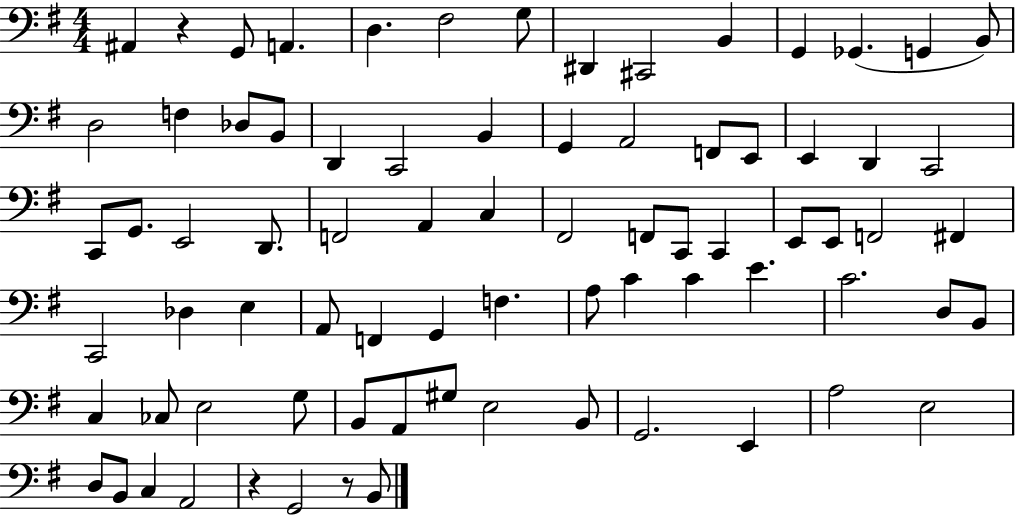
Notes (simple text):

A#2/q R/q G2/e A2/q. D3/q. F#3/h G3/e D#2/q C#2/h B2/q G2/q Gb2/q. G2/q B2/e D3/h F3/q Db3/e B2/e D2/q C2/h B2/q G2/q A2/h F2/e E2/e E2/q D2/q C2/h C2/e G2/e. E2/h D2/e. F2/h A2/q C3/q F#2/h F2/e C2/e C2/q E2/e E2/e F2/h F#2/q C2/h Db3/q E3/q A2/e F2/q G2/q F3/q. A3/e C4/q C4/q E4/q. C4/h. D3/e B2/e C3/q Cb3/e E3/h G3/e B2/e A2/e G#3/e E3/h B2/e G2/h. E2/q A3/h E3/h D3/e B2/e C3/q A2/h R/q G2/h R/e B2/e